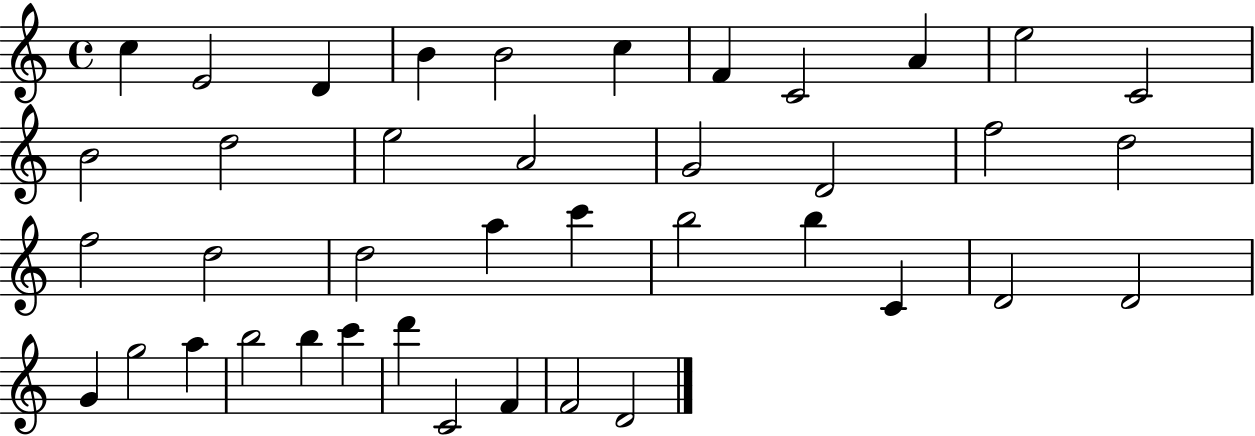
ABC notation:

X:1
T:
M:C
L:1/8
K:C
c2 E4 D2 | B2 B4 c2 | F2 C4 A2 | e4 C4 |
B4 d4 | e4 A4 | G4 D4 | f4 d4 |
f4 d4 | d4 a2 c'2 | b4 b2 C2 | D4 D4 |
G2 g4 a2 | b4 b2 c'2 | d'2 C4 F2 | F4 D4 |]